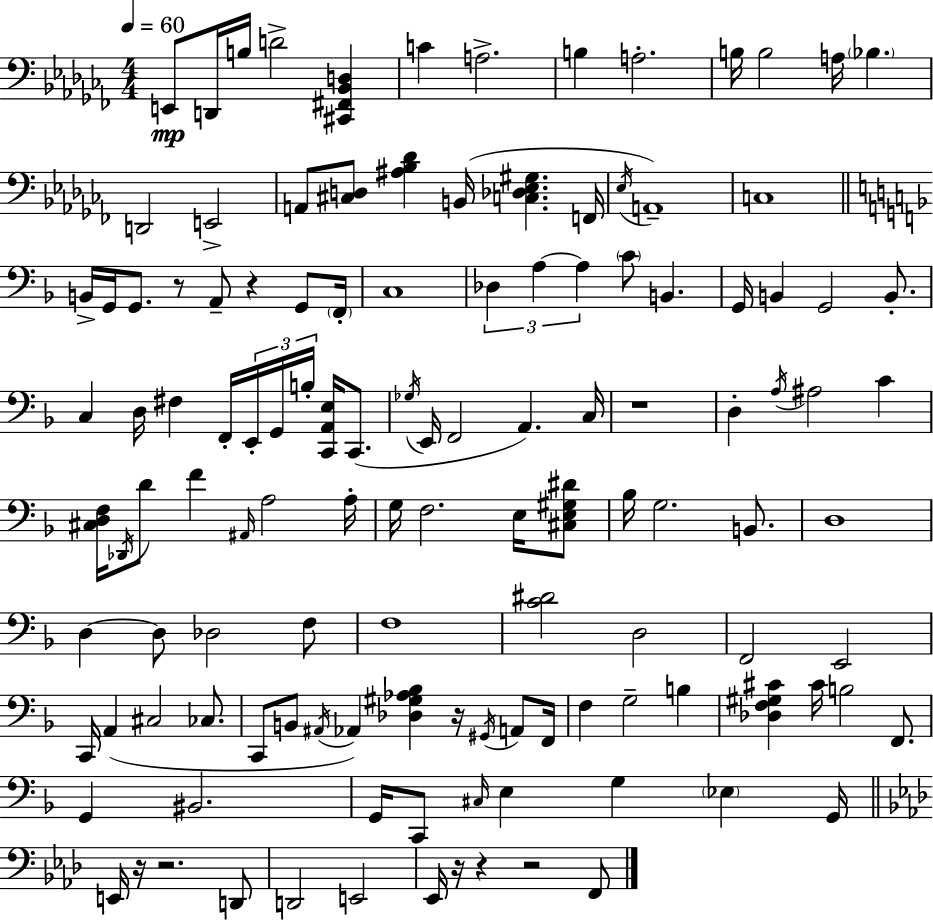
X:1
T:
M:4/4
L:1/8
Q:1/4=60
K:Abm clef=bass
!mp!=E,, =D,,/2 =B,/2 !accent!=D4 [^C,,^F,,_B,,=D,]2 | =C2 !accent!=A,6 | =B,2 .=A,6 | =B,/2 =B,4 =A,/2 _B,3 |
=D,,4 !accent!=E,,4 | =A,, [^C,=D,] [^A,B,_D]2 (=B,,/2 [=C,_D,E,^G,]3 =F,,/2 | {/E,/2} !tenuto!=A,,8) | =C,8 ||
K:Dm clef=bass
!accent!=B,,/2 G,,/2 G,,3/2 z !tenuto!A,, z2 G,, .F,,/2 | C,8 | (3_D,2 A,2- A,2 C =B,,3 | G,,/2 =B,,2 G,,4 .=B,,3/2 |
C,2 D,/2 ^F,2 .=F,,/2 (3.E,,/2 G,,/2 .=B,/2 [C,,A,,E,]/2 (C,,3/2 | {/_G,/2} E,,/2 F,,4 A,,3) C,/2 | z8 | .D,2 {/A,/2} ^A,4 C2 |
[^C,D,F,]/2 {/_D,,/2} =D F2 {^A,,/2} =A,4 .=A,/2 | G,/2 F,6 E,/2 [^C,E,^G,^D] | B,/2 G,6 =B,,3/2 | D,8 |
D,2- D, _D,4 F, | F,8 | [C^D]4 =D,4 | F,,4 E,,4 |
C,,/2 (A,,2 ^C,4 _C,3/2 | C,, =B,, {/^A,,/2} _A,,2) [_D,^G,_A,_B,]2 z/2 {/^G,,/2} =A,, F,,/2 | F,2 !tenuto!G,4 =B,2 | [_D,F,^G,^C]2 ^C/2 =B,4 F,,3/2 |
G,,2 ^B,,6 | G,,/2 C,, {^C,/2} E,2 G,2 _E,2 G,,/2 ||
K:Fm clef=bass
=E,,/2 z/2 z6 =D,, | =D,,4 =E,,4 | E,,/2 z/2 z2 z4 F,, |]